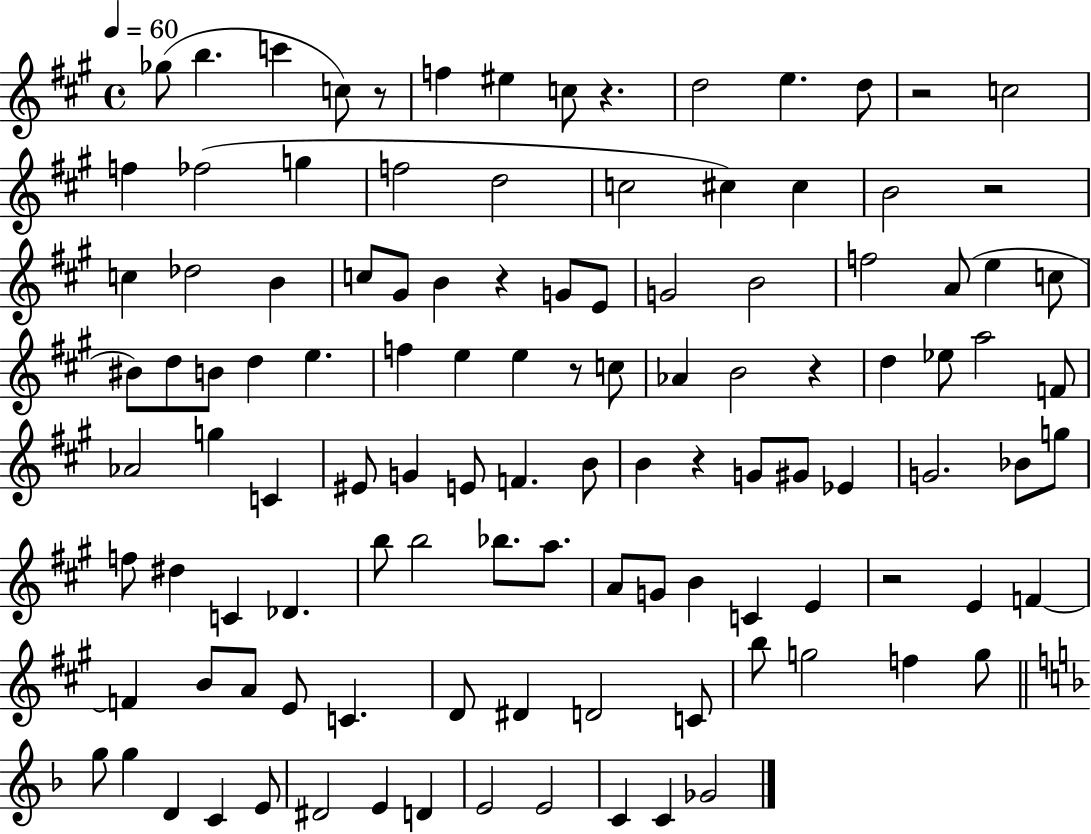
X:1
T:
M:C
L:1/8
Q:1/4=60
K:A
(_g b3 =c'2 =c) z | =f2 ^e2 =c z3 | d4 e3 d | z4 =c4 |
=f2 (_f4 =g2 | =f4 d4 | =c4 ^c2) ^c2 | B4 z4 |
=c2 _d4 B2 | =c G B2 z2 =G E | =G4 B4 | =f4 (A e2 =c |
^B) d =B d2 e3 | =f2 e2 e2 z =c | _A2 B4 z2 | d2 _e a4 =F |
_A4 =g2 =C2 | ^E =G2 =E =F3 B | B2 z2 =G ^G _E2 | =G6 _B =g |
=f ^d2 =C2 _D3 | b b4 _b3/2 a3/2 | A =G B2 =C2 E2 | z4 E2 =F2- |
=F2 B A E =C3 | D ^D2 =D4 =C | b =g4 =f2 =g ||
K:F
g g2 D2 C2 E | ^D4 E2 =D2 | E4 E4 | C2 C2 _G4 |]